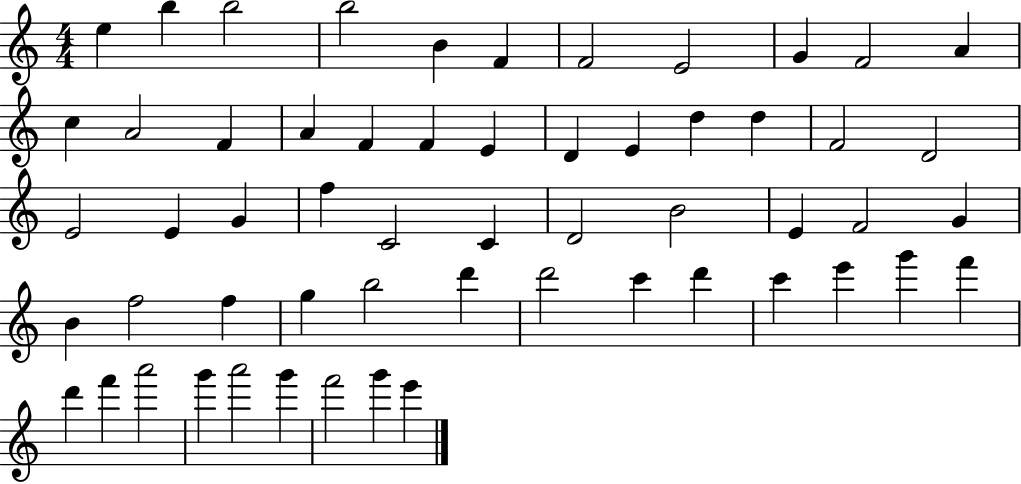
{
  \clef treble
  \numericTimeSignature
  \time 4/4
  \key c \major
  e''4 b''4 b''2 | b''2 b'4 f'4 | f'2 e'2 | g'4 f'2 a'4 | \break c''4 a'2 f'4 | a'4 f'4 f'4 e'4 | d'4 e'4 d''4 d''4 | f'2 d'2 | \break e'2 e'4 g'4 | f''4 c'2 c'4 | d'2 b'2 | e'4 f'2 g'4 | \break b'4 f''2 f''4 | g''4 b''2 d'''4 | d'''2 c'''4 d'''4 | c'''4 e'''4 g'''4 f'''4 | \break d'''4 f'''4 a'''2 | g'''4 a'''2 g'''4 | f'''2 g'''4 e'''4 | \bar "|."
}